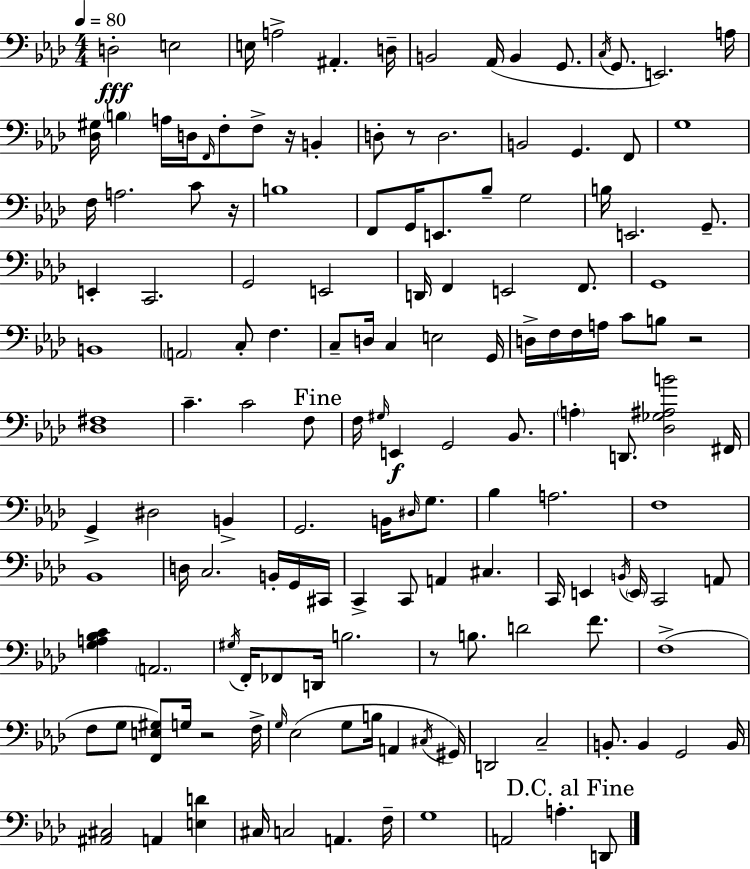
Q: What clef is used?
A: bass